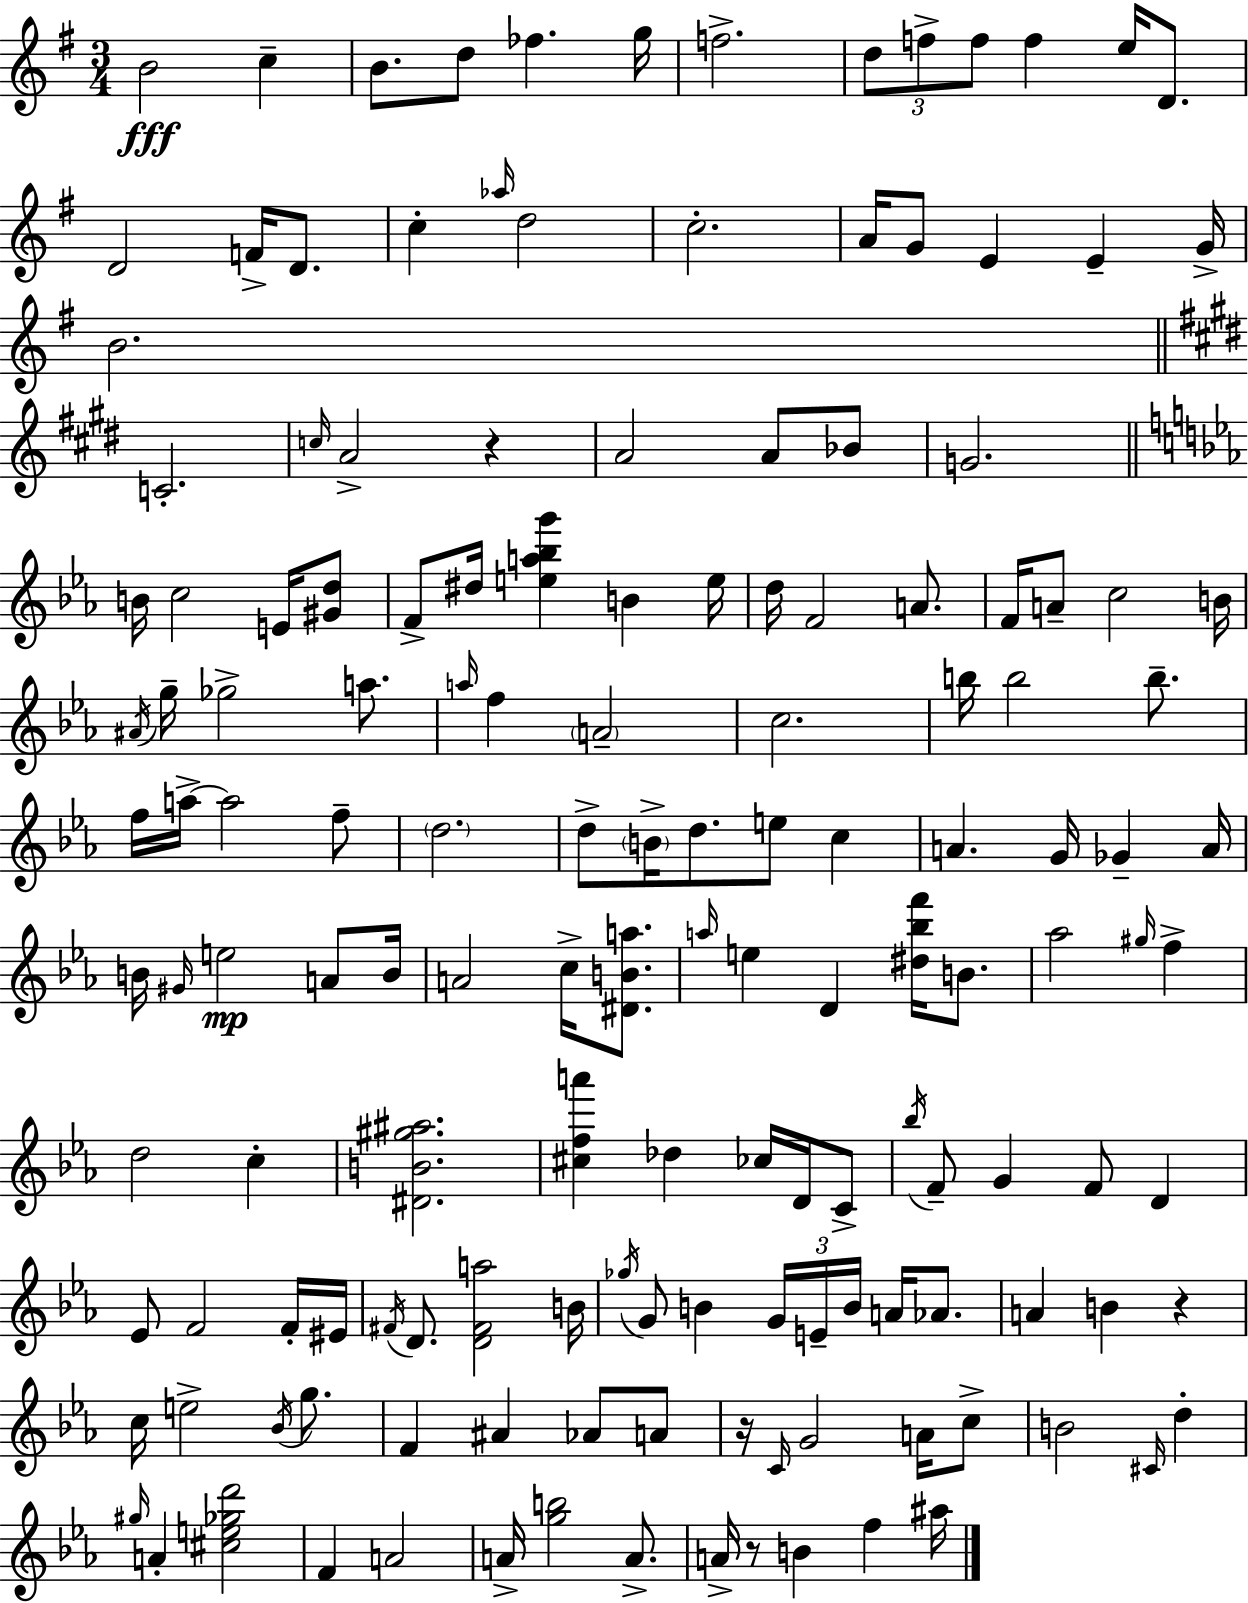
{
  \clef treble
  \numericTimeSignature
  \time 3/4
  \key e \minor
  b'2\fff c''4-- | b'8. d''8 fes''4. g''16 | f''2.-> | \tuplet 3/2 { d''8 f''8-> f''8 } f''4 e''16 d'8. | \break d'2 f'16-> d'8. | c''4-. \grace { aes''16 } d''2 | c''2.-. | a'16 g'8 e'4 e'4-- g'16-> | \break b'2. | \bar "||" \break \key e \major c'2.-. | \grace { c''16 } a'2-> r4 | a'2 a'8 bes'8 | g'2. | \break \bar "||" \break \key ees \major b'16 c''2 e'16 <gis' d''>8 | f'8-> dis''16 <e'' a'' bes'' g'''>4 b'4 e''16 | d''16 f'2 a'8. | f'16 a'8-- c''2 b'16 | \break \acciaccatura { ais'16 } g''16-- ges''2-> a''8. | \grace { a''16 } f''4 \parenthesize a'2-- | c''2. | b''16 b''2 b''8.-- | \break f''16 a''16->~ a''2 f''8-- | \parenthesize d''2. | d''8-> \parenthesize b'16-> d''8. e''8 c''4 | a'4. g'16 ges'4-- a'16 | \break b'16 \grace { gis'16 }\mp e''2 a'8 b'16 | a'2 c''16-> <dis' b' a''>8. | \grace { a''16 } e''4 d'4 <dis'' bes'' f'''>16 b'8. | aes''2 \grace { gis''16 } f''4-> | \break d''2 c''4-. | <dis' b' gis'' ais''>2. | <cis'' f'' a'''>4 des''4 ces''16 d'16 c'8-> | \acciaccatura { bes''16 } f'8-- g'4 f'8 d'4 | \break ees'8 f'2 f'16-. eis'16 | \acciaccatura { fis'16 } d'8. <d' fis' a''>2 b'16 | \acciaccatura { ges''16 } g'8 b'4 \tuplet 3/2 { g'16 e'16-- b'16 } a'16 aes'8. | a'4 b'4 r4 | \break c''16 e''2-> \acciaccatura { bes'16 } g''8. | f'4 ais'4 aes'8 a'8 | r16 \grace { c'16 } g'2 a'16 c''8-> | b'2 \grace { cis'16 } d''4-. | \break \grace { gis''16 } a'4-. <cis'' e'' ges'' d'''>2 | f'4 a'2 | a'16-> <g'' b''>2 a'8.-> | a'16-> r8 b'4 f''4 ais''16 | \break \bar "|."
}